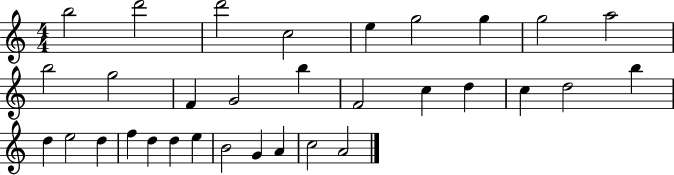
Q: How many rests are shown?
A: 0